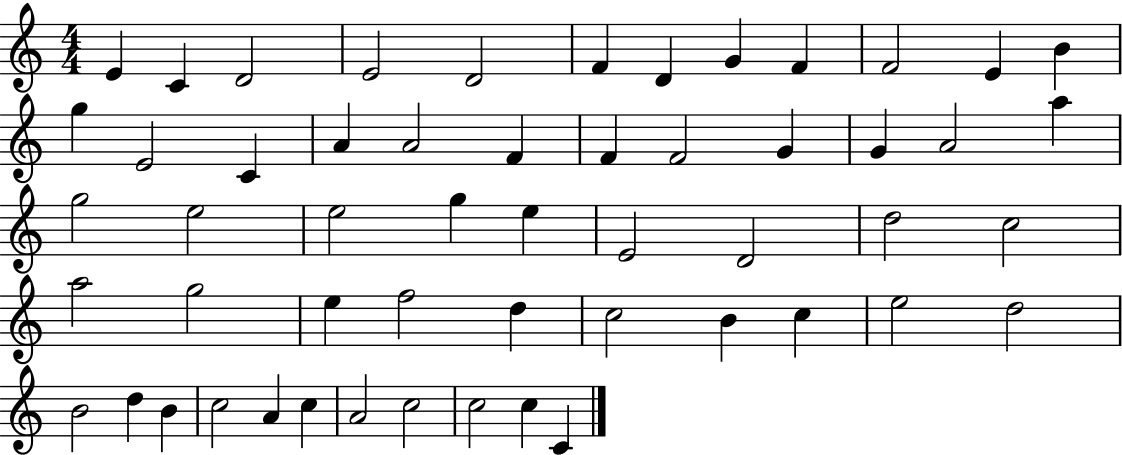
X:1
T:
M:4/4
L:1/8
K:C
E2 C2 D4 | E4 D4 | F2 D2 G2 F2 | F4 E2 B2 |
g2 E4 C2 | A2 A4 F2 | F2 F4 G2 | G2 A4 a2 |
g4 e4 | e4 g2 e2 | E4 D4 | d4 c4 |
a4 g4 | e2 f4 d2 | c4 B2 c2 | e4 d4 |
B4 d2 B2 | c4 A2 c2 | A4 c4 | c4 c2 C2 |]